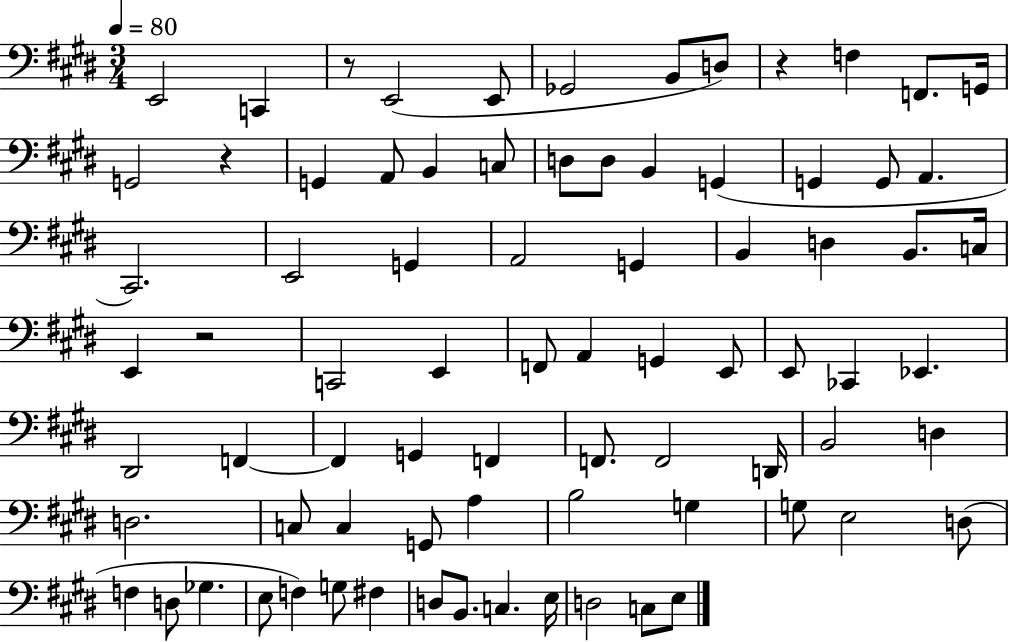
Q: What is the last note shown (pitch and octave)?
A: E3